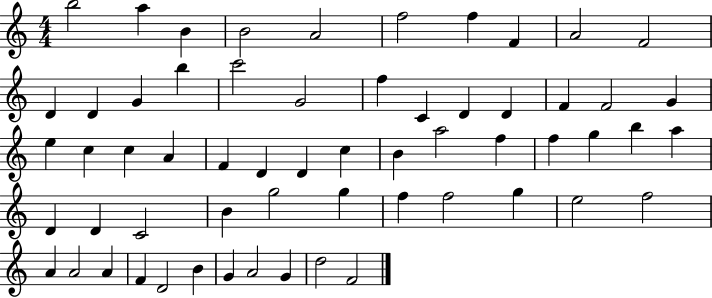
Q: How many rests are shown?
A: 0